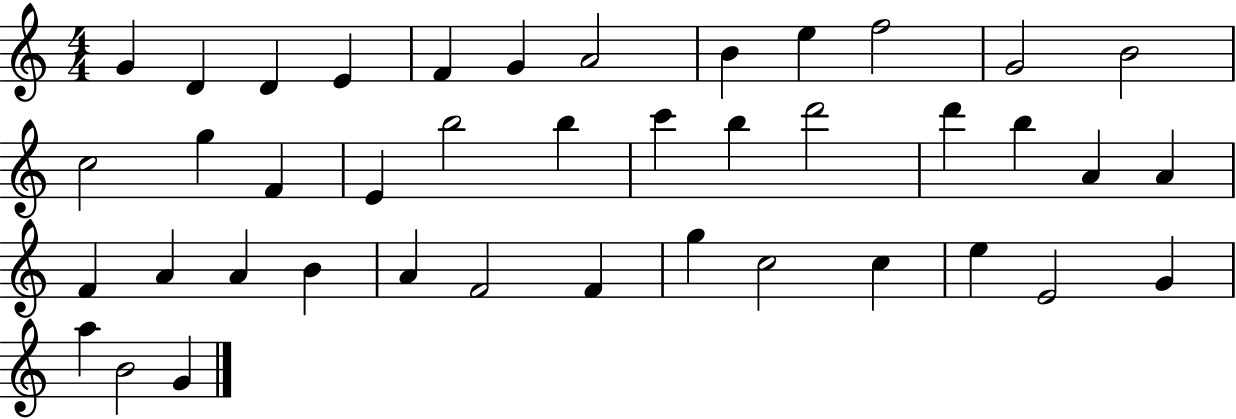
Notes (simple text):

G4/q D4/q D4/q E4/q F4/q G4/q A4/h B4/q E5/q F5/h G4/h B4/h C5/h G5/q F4/q E4/q B5/h B5/q C6/q B5/q D6/h D6/q B5/q A4/q A4/q F4/q A4/q A4/q B4/q A4/q F4/h F4/q G5/q C5/h C5/q E5/q E4/h G4/q A5/q B4/h G4/q